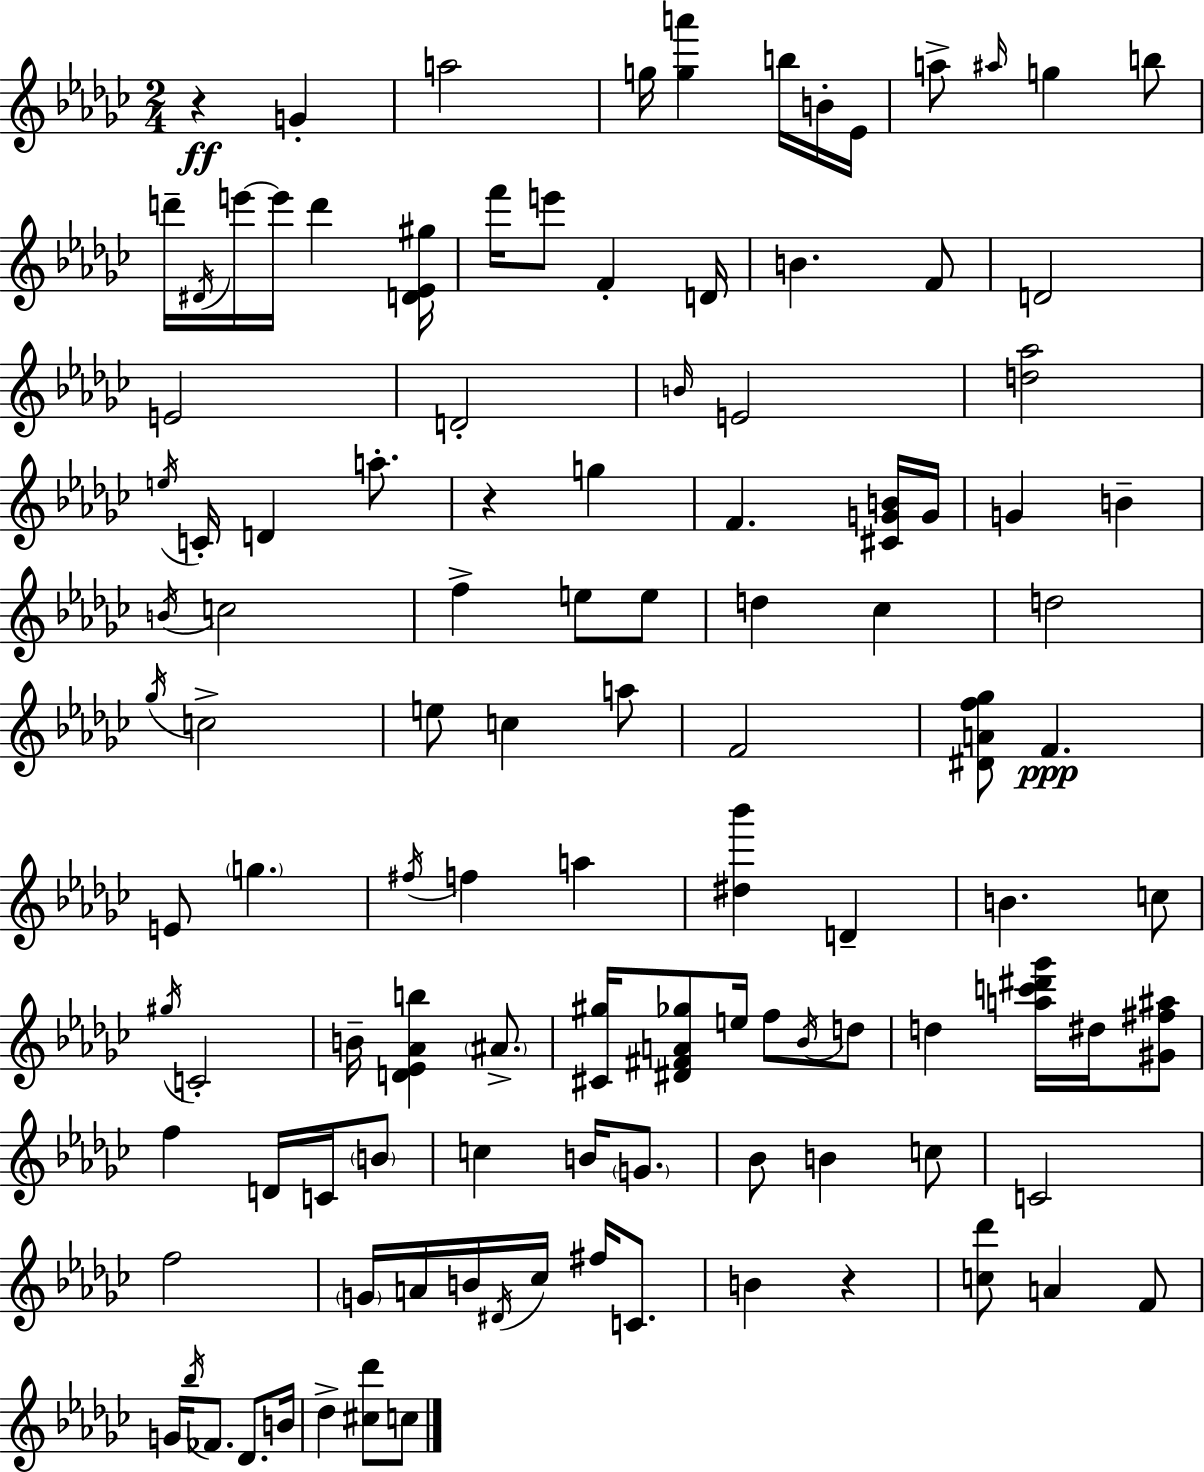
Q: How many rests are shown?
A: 3